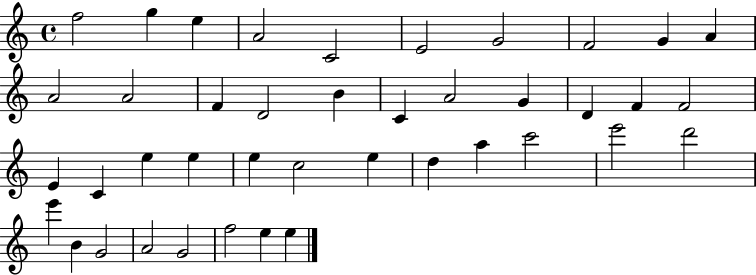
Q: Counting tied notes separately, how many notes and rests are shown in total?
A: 41